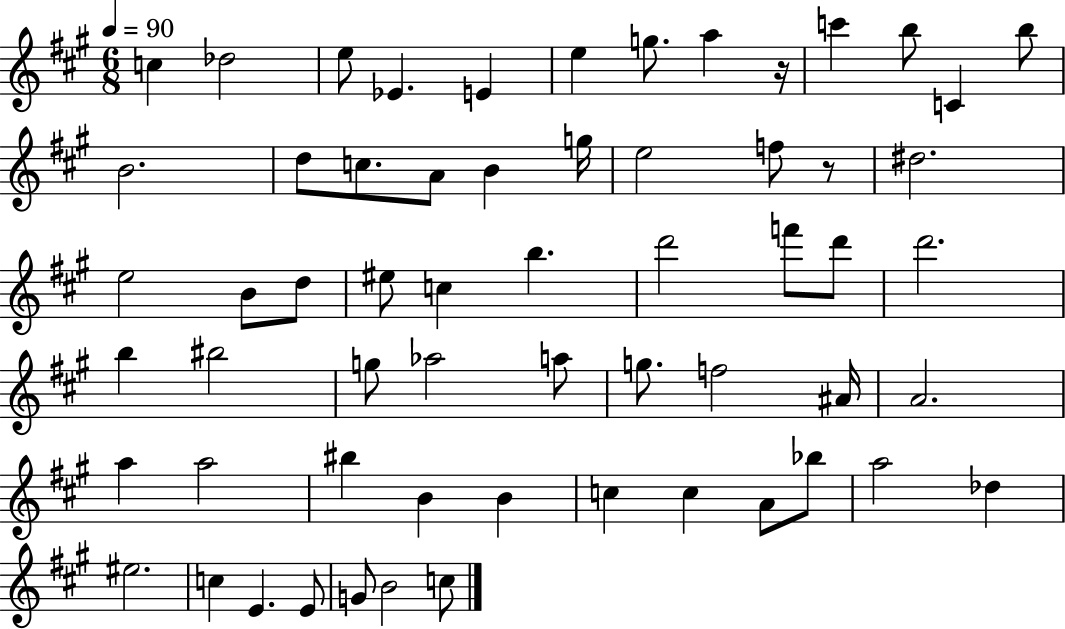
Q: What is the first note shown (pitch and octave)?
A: C5